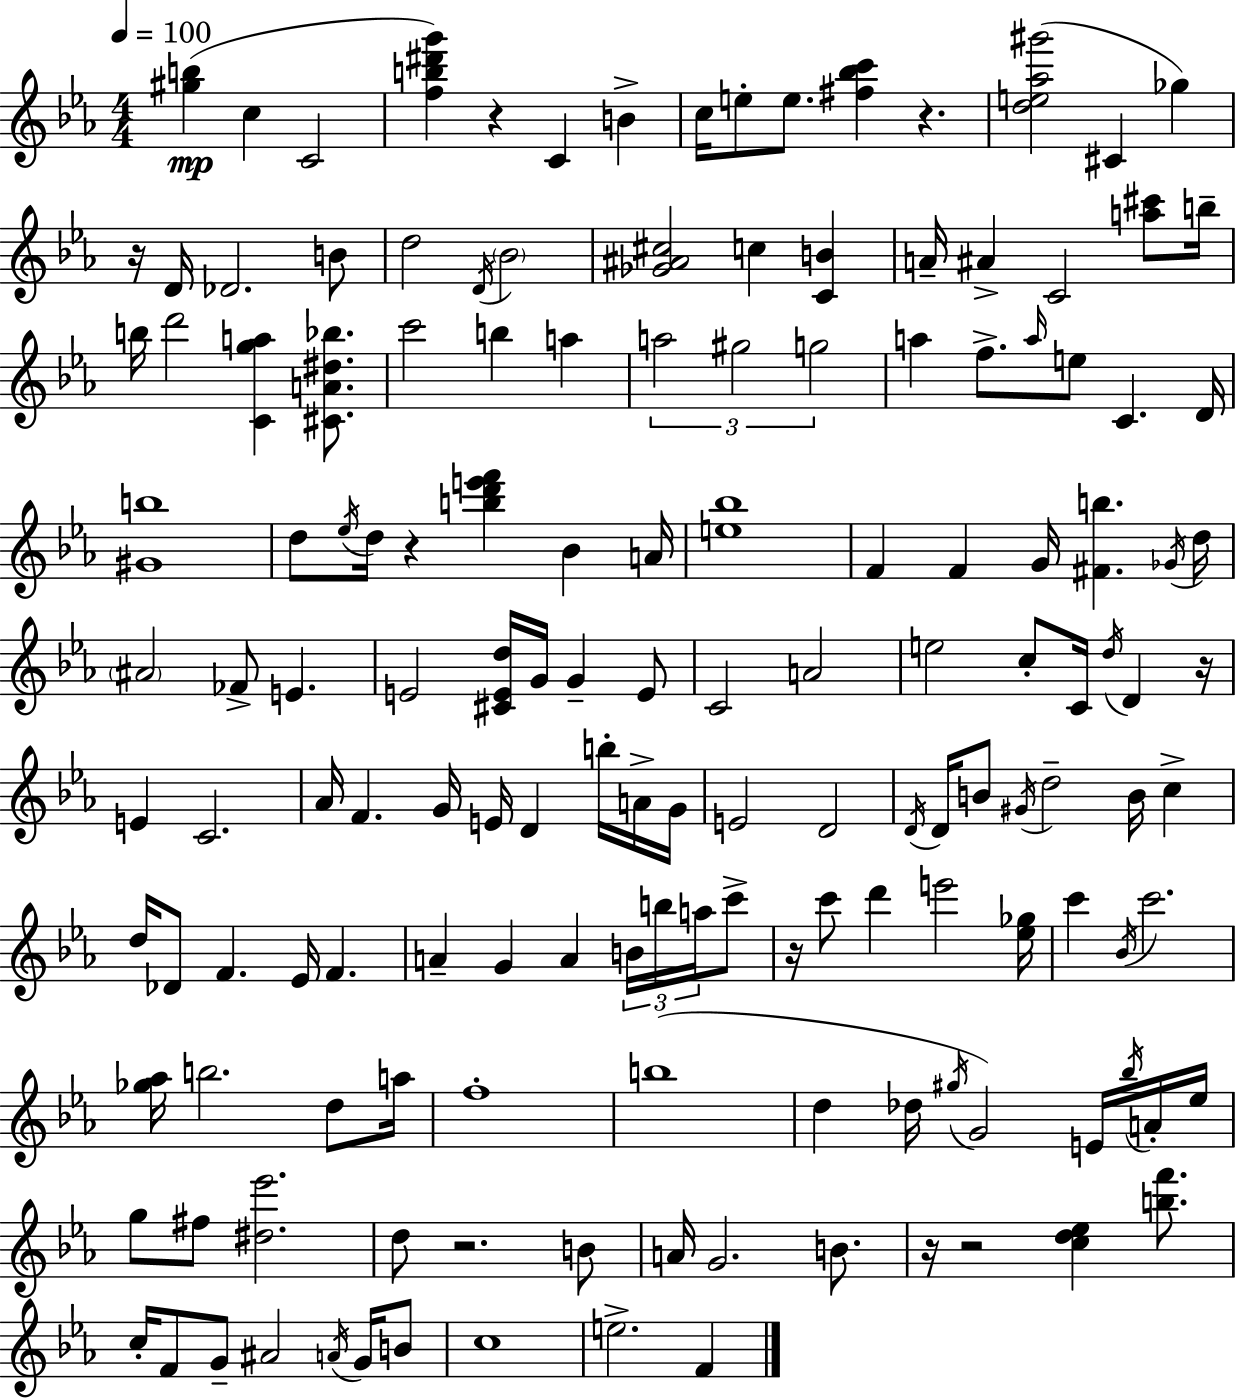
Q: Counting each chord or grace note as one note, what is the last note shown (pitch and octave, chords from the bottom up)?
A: F4